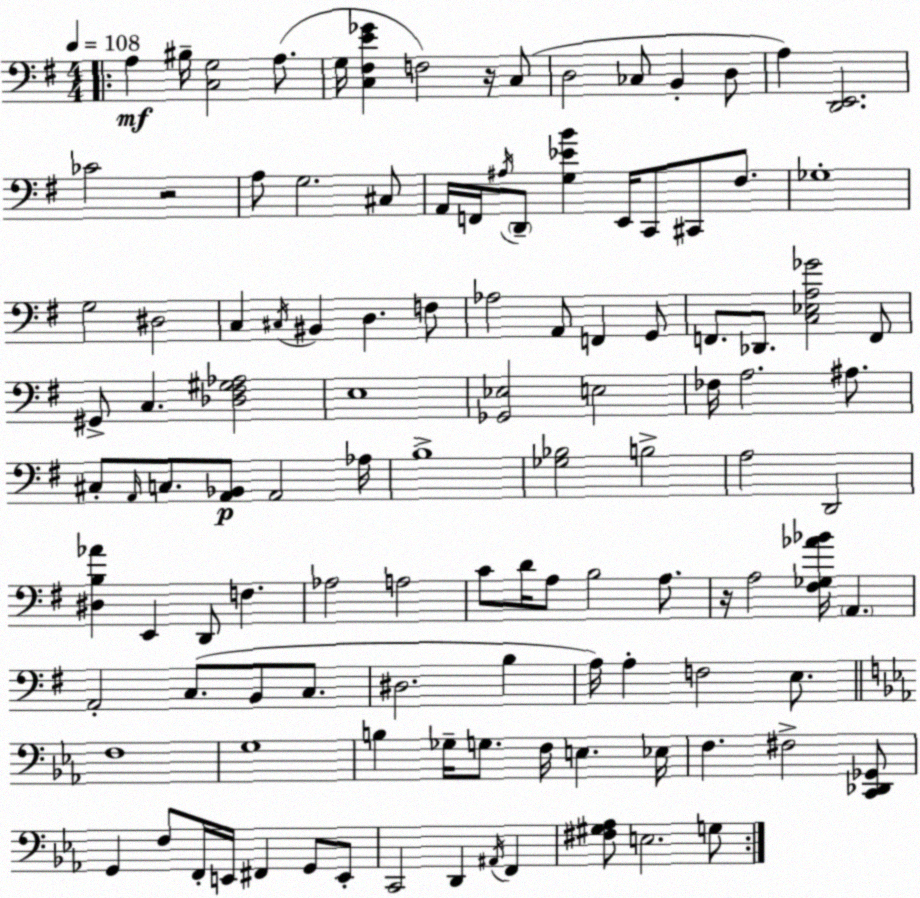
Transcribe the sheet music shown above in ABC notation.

X:1
T:
M:4/4
L:1/8
Q:1/4=108
K:Em clef=bass
|: !mf!A,2 !tenuto!^B,/2 [C,G,]4 (A,3/2 | G,/2 [C,F,E_G]2 =F,4) z/2 (C, | D,4 _C, .B,,2 D, | A,2) [D,,E,,]6 |
_C4 z4 | A, G,6 ^C, | A,,/2 =F,,/2 {/^A,/2} !tenuto!D,, [G,_EB]2 =E,,/2 C,, ^C,, ^F,3/2 | ._G,8 |
G,4 ^D,4 | C,2 {/^C,/2} ^B,,2 D,3 =F, | _A,4 =A,, =F,,2 G,, | =F,,3/2 _D,,3/2 [C,_E,A,_G]4 =F,, |
!accent!^G,, C,3 [_D,F,^G,_A,]4 | E,8 | [_G,,_E,]4 =E,4 | _F,/2 A,6 ^A,3/2 |
.^C, {A,,/2} =C,3/2 !p![A,,_B,,] A,,4 _A,/2 | !accent!B,8 | [_G,_B,]4 !accent!=B,4 | A,4 D,,4 |
[^D,B,_A]2 E,,2 =D,, =F,3 | _A,4 =A,4 | C D/2 A, B,4 A,3/2 | z/2 A,4 [F,_G,_A_B]/2 =A,,3 |
.A,,4 (C,3/2 B,, C,3/2 | ^D,6 B,2 | A,/2) .A,2 =F,4 E,3/2 ||
K:Eb clef=bass
F,8 | G,8 | =B,2 !tenuto!_G,/2 =G,3/2 F,/2 =E,3 _E,/2 | F,3 !accent!^F,4 [C,,_D,,_G,,] |
G,,2 F, .F,,/2 =E,,/2 ^F,,2 G,, .=E,, | C,,4 D,,2 {/^A,,/2} F,,2 | [^F,^G,A,] =E,6 =G, :|